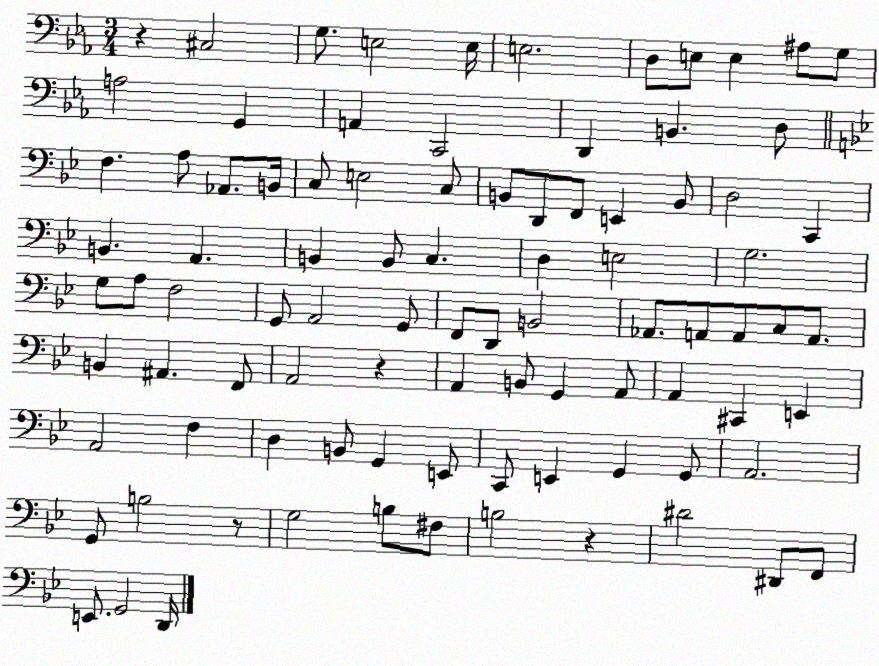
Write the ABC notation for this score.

X:1
T:
M:3/4
L:1/8
K:Eb clef=bass
z2 ^C,4 | G,3/2 =E,4 =E,/2 | =E,6 | D, =E, =E,2 ^A, G, |
=A,4 G,,2 | =A,,2 C,,4 | D,,2 =B,,3 D, ||
K:Bb clef=bass
F,3 A, _A,,3/2 =B,,/2 | C, =E,4 C, | =B,, D,, F,, =E,,2 =B,, | D,4 C,,2 |
=B,,3 A,,3 | =B,,2 =B,, C,3 | D,2 =E,4 | G,6 |
G, A, F,4 | G,, A,,4 G,, | F,, D,, =B,,4 | _A,,3/2 =A,, =A,, C, =A,,3/2 |
=B,,2 ^A,,3 F,, | A,,4 z2 | A,,2 =B,, G,,2 A,, | A,,2 ^C,,2 =E,,2 |
A,,4 F,2 | D,2 =B,, G,,2 =E,, | C,, =E,,2 G,,2 G,, | A,,6 |
G,, =B,4 z | G,4 =B, ^F, | =B,4 z2 | ^D4 ^D,, F,, |
=E,,3/2 G,,4 D,,/2 |]